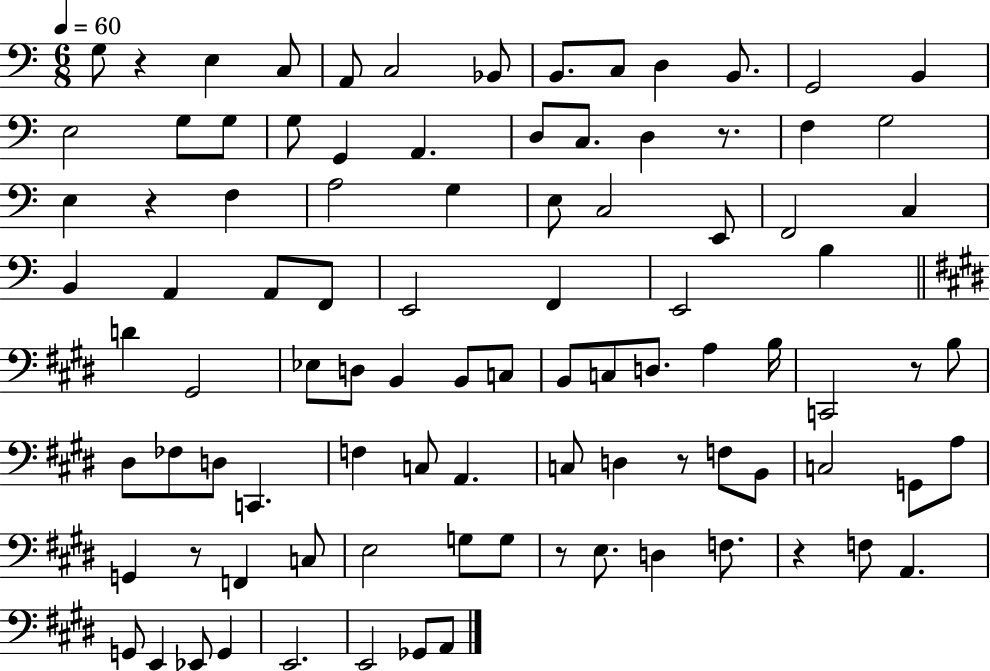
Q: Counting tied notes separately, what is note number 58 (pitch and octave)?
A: C2